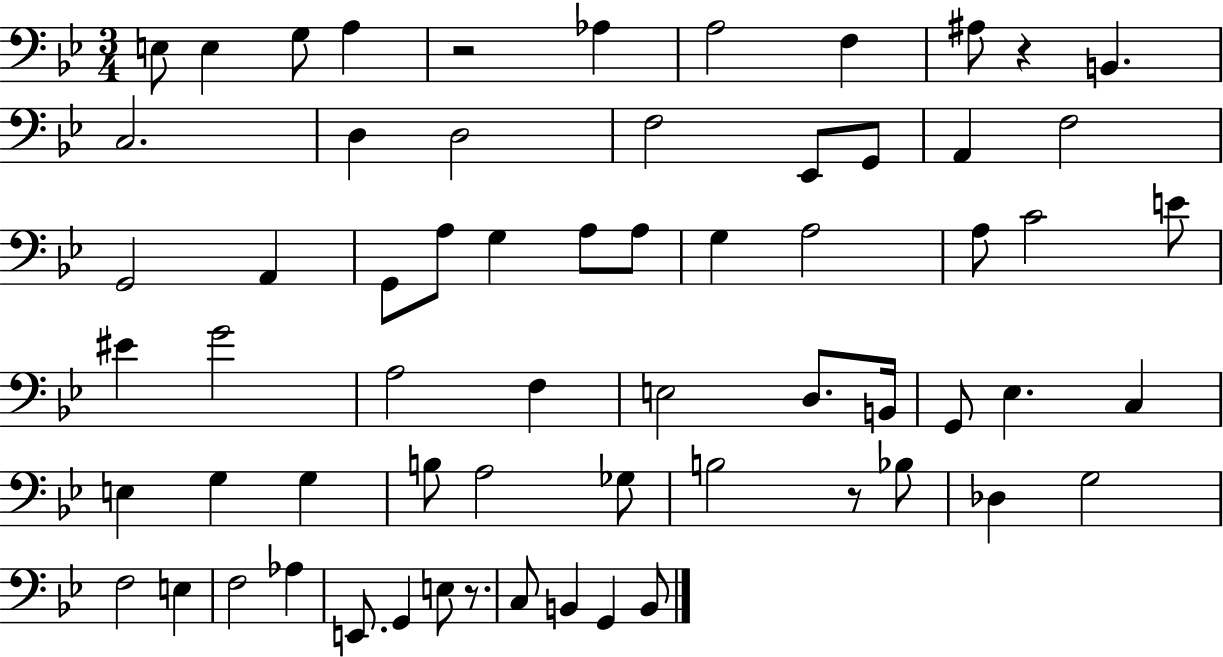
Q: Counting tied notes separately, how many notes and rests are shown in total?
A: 64